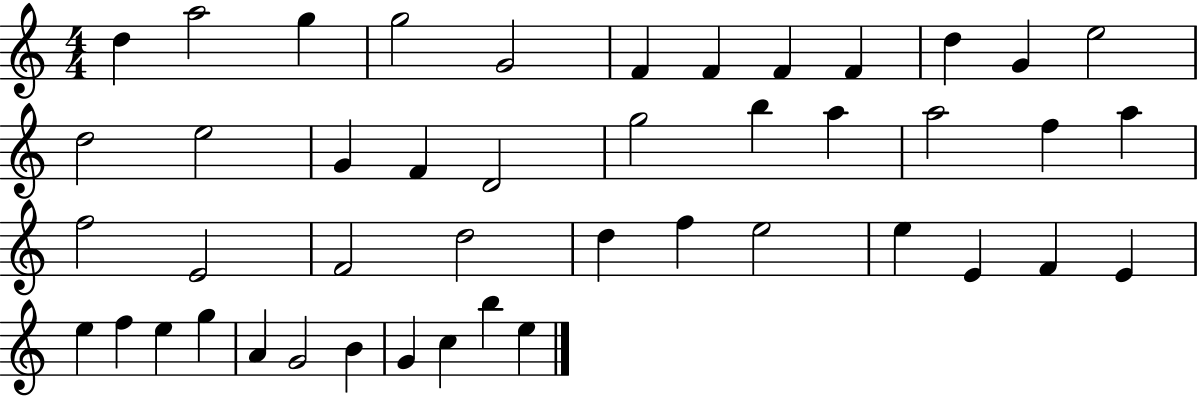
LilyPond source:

{
  \clef treble
  \numericTimeSignature
  \time 4/4
  \key c \major
  d''4 a''2 g''4 | g''2 g'2 | f'4 f'4 f'4 f'4 | d''4 g'4 e''2 | \break d''2 e''2 | g'4 f'4 d'2 | g''2 b''4 a''4 | a''2 f''4 a''4 | \break f''2 e'2 | f'2 d''2 | d''4 f''4 e''2 | e''4 e'4 f'4 e'4 | \break e''4 f''4 e''4 g''4 | a'4 g'2 b'4 | g'4 c''4 b''4 e''4 | \bar "|."
}